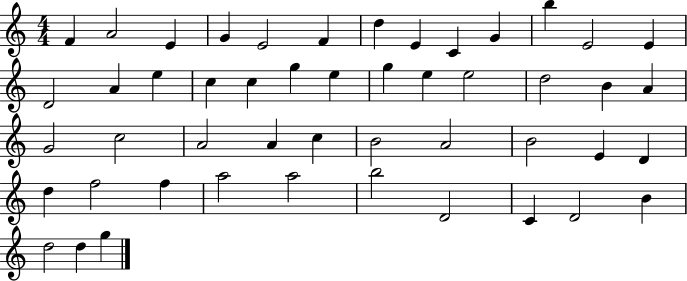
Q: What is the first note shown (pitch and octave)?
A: F4